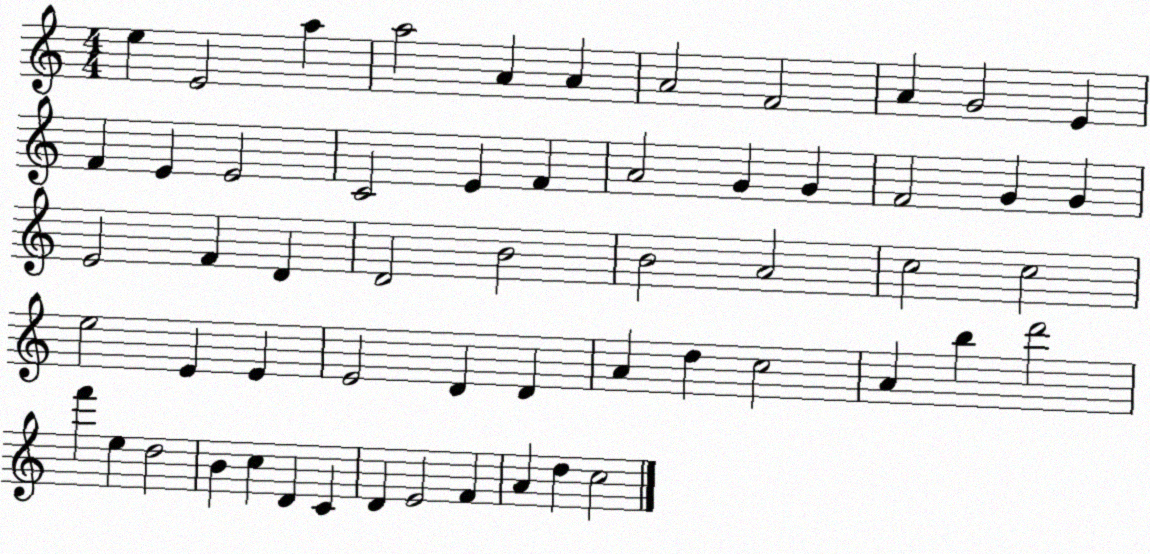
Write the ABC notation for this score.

X:1
T:
M:4/4
L:1/8
K:C
e2 E4 a2 | a4 A2 A2 | A4 F4 | A2 G4 E2 |
F2 E2 E4 | C4 E2 F2 | A4 G2 G2 | F4 G2 G2 |
E4 F2 D2 | D4 B4 | B4 A4 | c4 c4 |
e4 E2 E2 | E4 D2 D2 | A2 d2 c4 | A2 b2 d'4 |
f'2 e2 d4 | B2 c2 D2 C2 | D2 E4 F2 | A2 d2 c4 |]